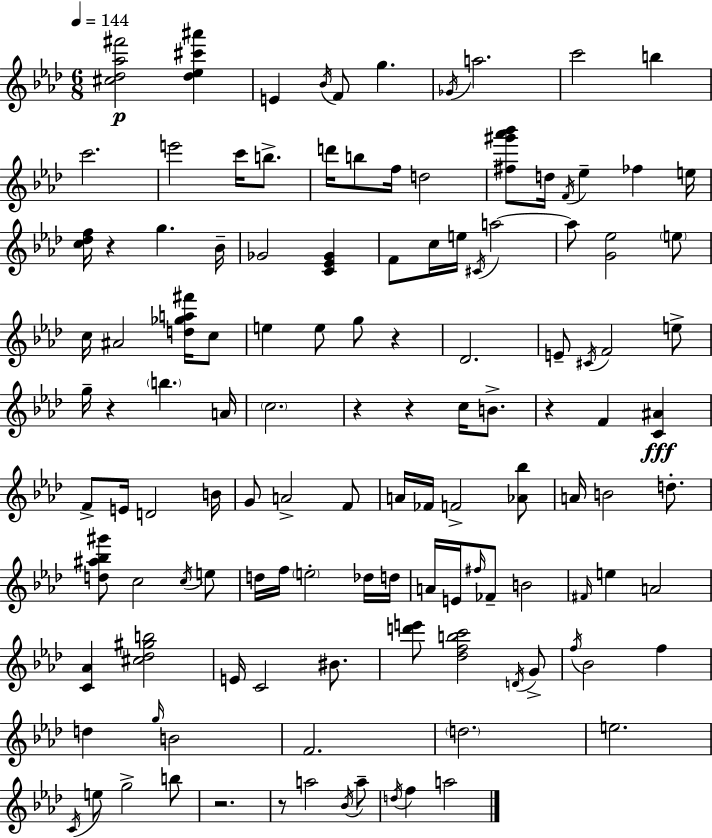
{
  \clef treble
  \numericTimeSignature
  \time 6/8
  \key f \minor
  \tempo 4 = 144
  <cis'' des'' aes'' fis'''>2\p <des'' ees'' cis''' ais'''>4 | e'4 \acciaccatura { bes'16 } f'8 g''4. | \acciaccatura { ges'16 } a''2. | c'''2 b''4 | \break c'''2. | e'''2 c'''16 b''8.-> | d'''16 b''8 f''16 d''2 | <fis'' gis''' aes''' bes'''>8 d''16 \acciaccatura { f'16 } ees''4-- fes''4 e''16 | \break <c'' des'' f''>16 r4 g''4. bes'16-- | ges'2 <c' ees' ges'>4 | f'8 c''16 e''16 \acciaccatura { cis'16 } a''2~ | a''8 <g' ees''>2 \parenthesize e''8 | \break c''16 ais'2 <d'' ges'' a'' fis'''>16 c''8 | e''4 e''8 g''8 r4 | des'2. | e'8-- \acciaccatura { cis'16 } f'2 e''8-> | \break g''16-- r4 \parenthesize b''4. a'16 | \parenthesize c''2. | r4 r4 c''16 b'8.-> | r4 f'4 <c' ais'>4\fff | \break f'8-> e'16 d'2 b'16 | g'8 a'2-> f'8 | a'16 fes'16 f'2-> <aes' bes''>8 | a'16 b'2 d''8.-. | \break <d'' ais'' bes'' gis'''>8 c''2 \acciaccatura { c''16 } e''8 | d''16 f''16 \parenthesize e''2-. des''16 d''16 | a'16 e'16 \grace { fis''16 } fes'8-- b'2 | \grace { fis'16 } e''4 a'2 | \break <c' aes'>4 <cis'' des'' gis'' b''>2 | e'16 c'2 bis'8. | <d''' e'''>8 <des'' f'' b'' c'''>2 \acciaccatura { d'16 } g'8-> | \acciaccatura { f''16 } bes'2 f''4 | \break d''4 \grace { g''16 } b'2 | f'2. | \parenthesize d''2. | e''2. | \break \acciaccatura { c'16 } e''8 g''2-> b''8 | r2. | r8 a''2 \acciaccatura { bes'16 } a''8-- | \acciaccatura { d''16 } f''4 a''2 | \break \bar "|."
}